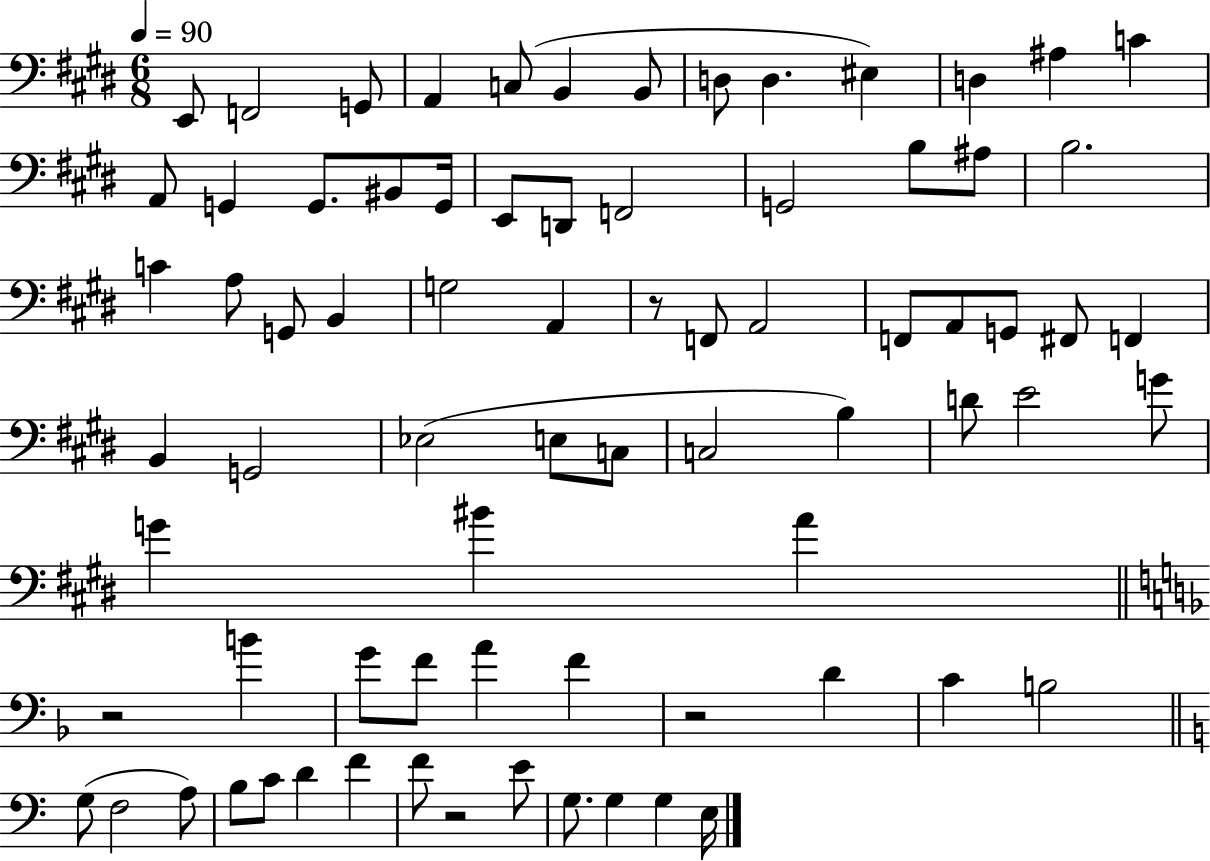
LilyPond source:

{
  \clef bass
  \numericTimeSignature
  \time 6/8
  \key e \major
  \tempo 4 = 90
  e,8 f,2 g,8 | a,4 c8( b,4 b,8 | d8 d4. eis4) | d4 ais4 c'4 | \break a,8 g,4 g,8. bis,8 g,16 | e,8 d,8 f,2 | g,2 b8 ais8 | b2. | \break c'4 a8 g,8 b,4 | g2 a,4 | r8 f,8 a,2 | f,8 a,8 g,8 fis,8 f,4 | \break b,4 g,2 | ees2( e8 c8 | c2 b4) | d'8 e'2 g'8 | \break g'4 bis'4 a'4 | \bar "||" \break \key d \minor r2 b'4 | g'8 f'8 a'4 f'4 | r2 d'4 | c'4 b2 | \break \bar "||" \break \key a \minor g8( f2 a8) | b8 c'8 d'4 f'4 | f'8 r2 e'8 | g8. g4 g4 e16 | \break \bar "|."
}